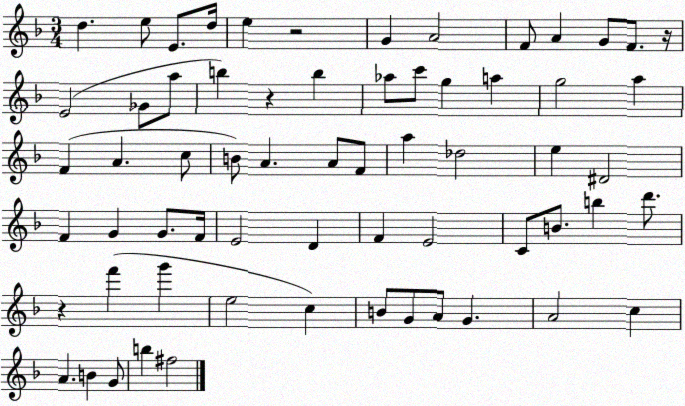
X:1
T:
M:3/4
L:1/8
K:F
d3 e E3/2 d/2 | e2 z4 | G2 A4 | F A2 G F3/2 z/2 |
(E4 _G a | =b2) z2 =b2 | _a c' g2 =a2 | g4 a2 |
(F2 A3 c | =B) A3 A F | a2 _d4 | e2 ^D4 |
F2 G2 G3/2 F/2 | E4 D2 | F2 E4 | C =B3/2 =b2 d'3/2 |
z2 (f'2 g'2 | e4 c2) | =B G A G3 | A4 c2 |
A3 =B2 G | =b2 ^f4 |]